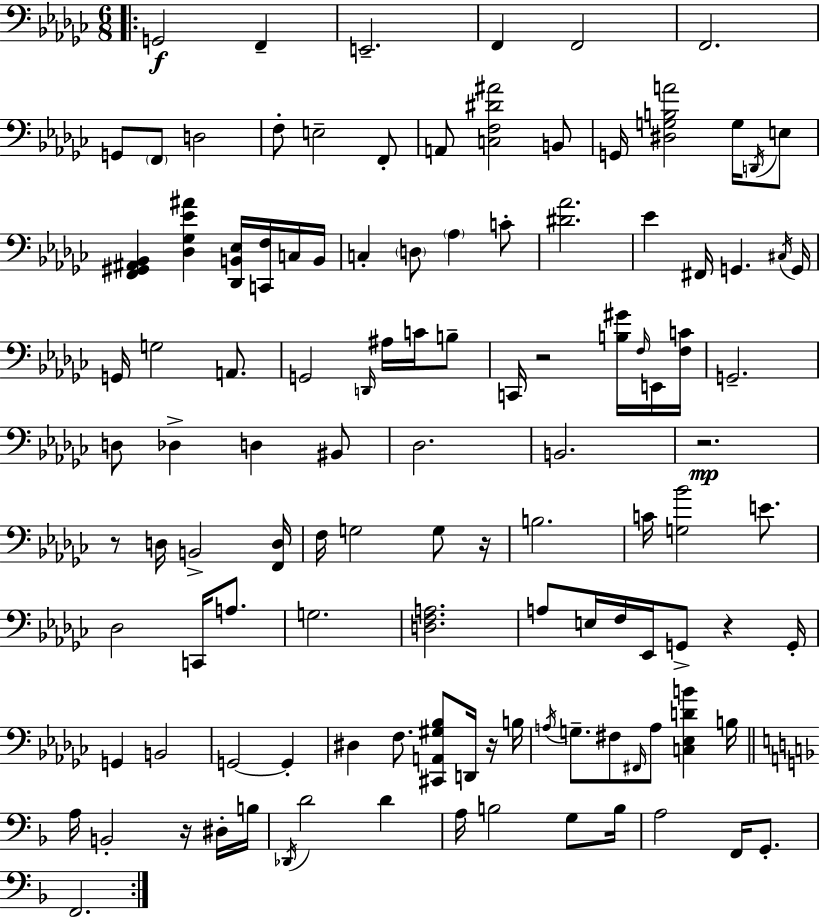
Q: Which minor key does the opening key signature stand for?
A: Eb minor